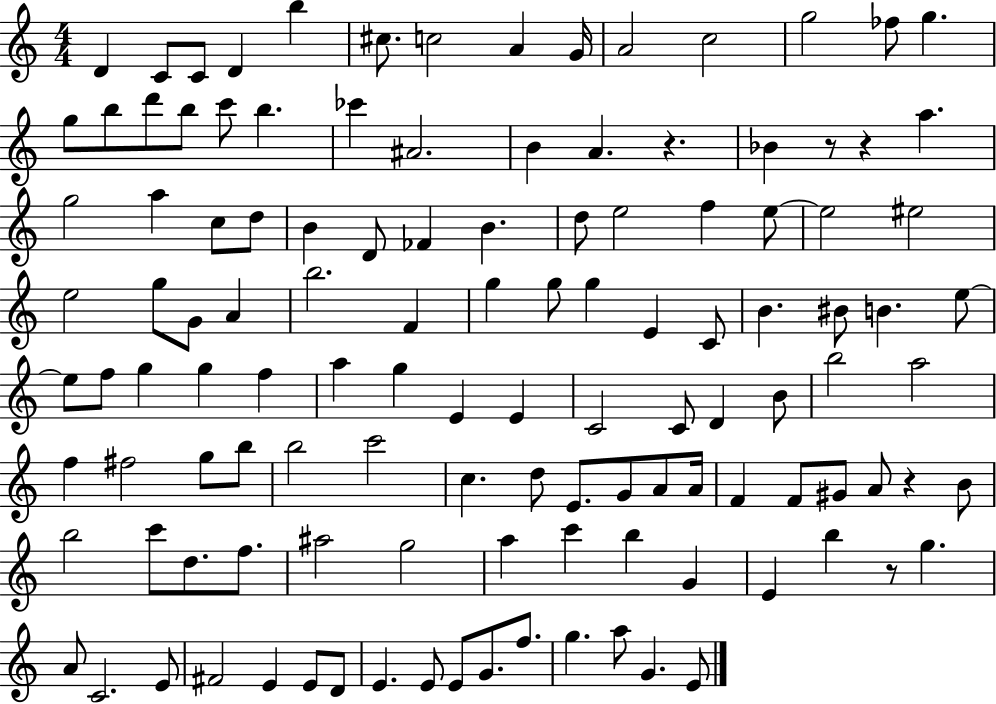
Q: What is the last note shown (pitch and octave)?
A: E4